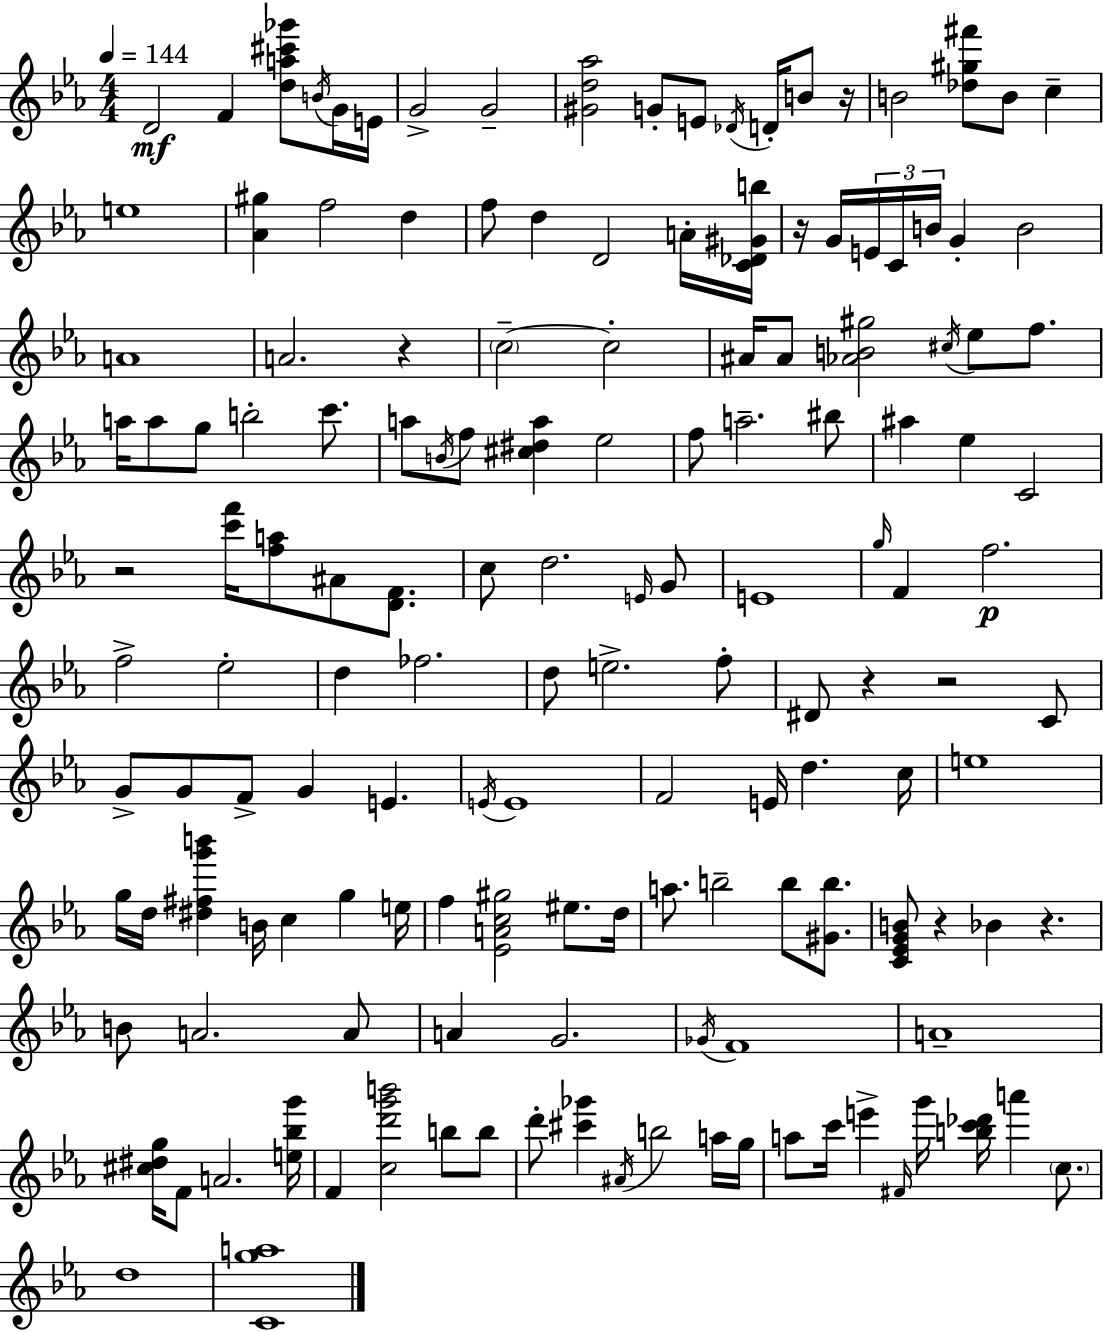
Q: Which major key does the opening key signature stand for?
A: Eb major